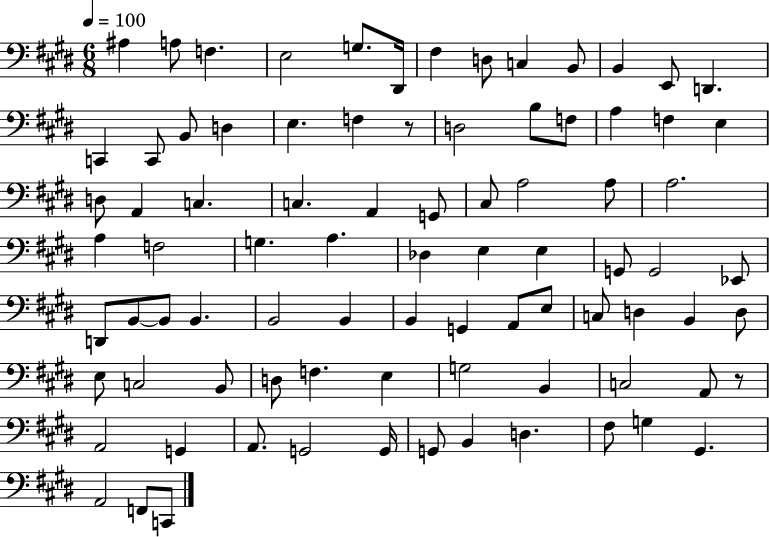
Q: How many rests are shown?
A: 2